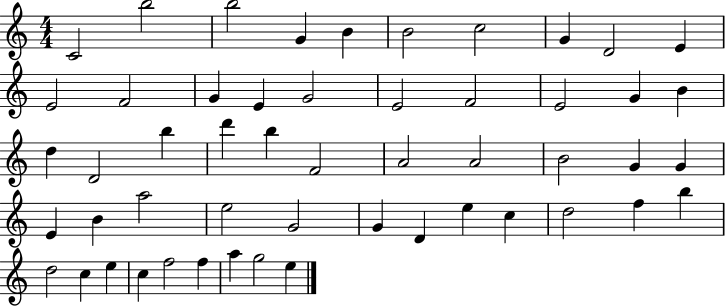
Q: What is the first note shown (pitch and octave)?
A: C4